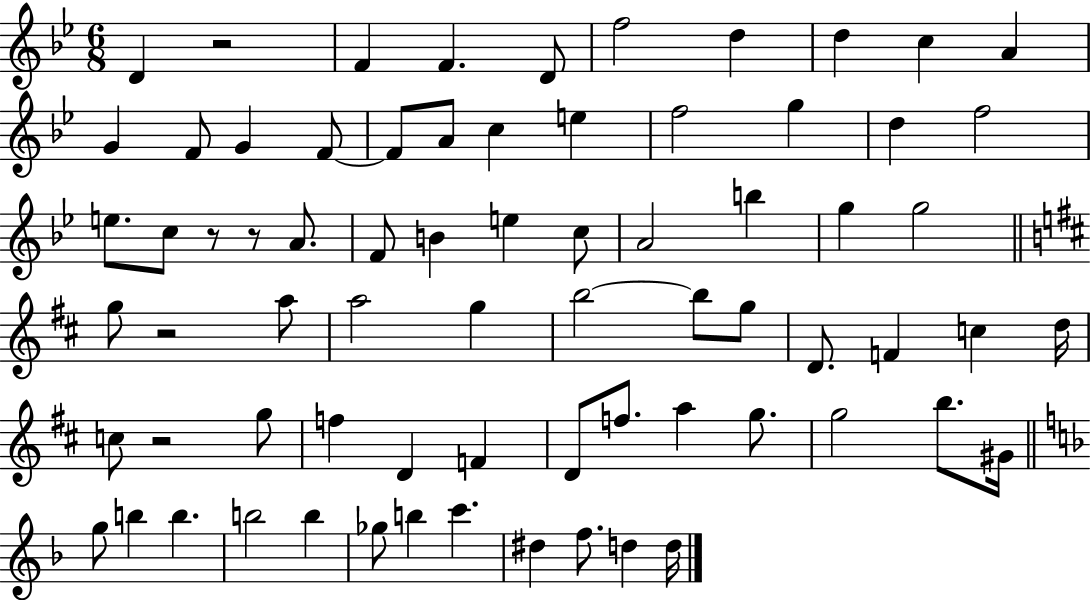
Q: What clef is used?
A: treble